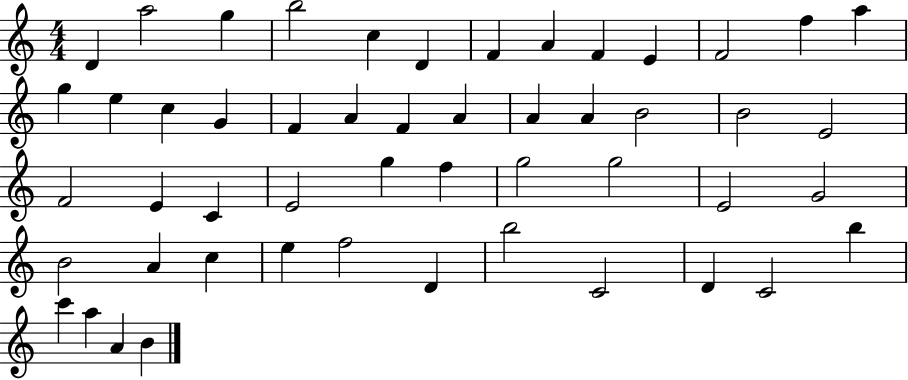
D4/q A5/h G5/q B5/h C5/q D4/q F4/q A4/q F4/q E4/q F4/h F5/q A5/q G5/q E5/q C5/q G4/q F4/q A4/q F4/q A4/q A4/q A4/q B4/h B4/h E4/h F4/h E4/q C4/q E4/h G5/q F5/q G5/h G5/h E4/h G4/h B4/h A4/q C5/q E5/q F5/h D4/q B5/h C4/h D4/q C4/h B5/q C6/q A5/q A4/q B4/q